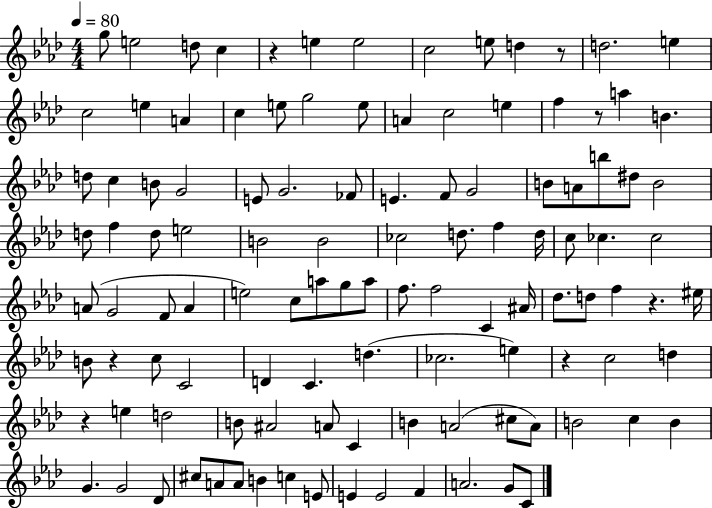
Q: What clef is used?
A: treble